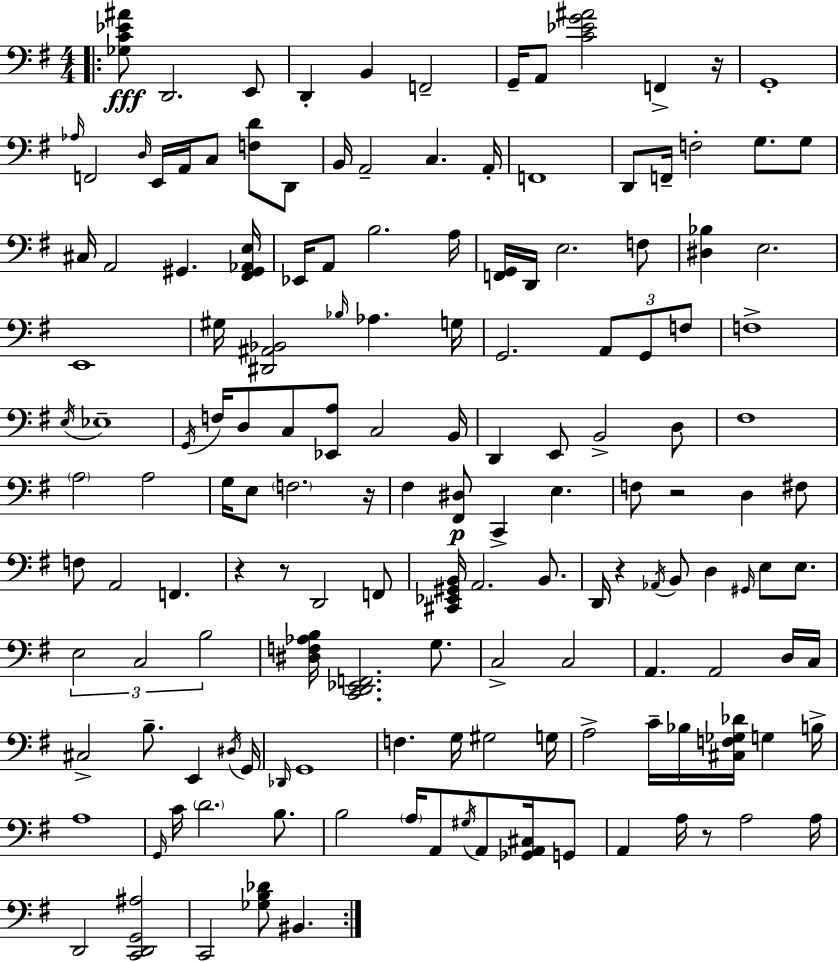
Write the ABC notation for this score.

X:1
T:
M:4/4
L:1/8
K:G clef=bass
|: !fff![_G,C_E^A] D,,6 =E,, | .D,,2 B,,2 !tenuto!=F,,4 | !tenuto!G,,/2 A,, [C_EG^A]4 !accent!=F,,2 z/2 | .G,,8 |
{_A,/2} =F,,4 {D,/2} E,,/2 =A,,/2 C, [=F,D] D,, | B,,/2 !tenuto!A,,4 C,3 .A,,/2 | =F,,8 | D,, !tenuto!=F,,/2 .=F,4 G,3/2 G, |
^C,/2 A,,4 ^G,,3 [F,,^G,,_A,,E,]/2 | _E,,/2 A,, B,6 A,/2 | [=F,,G,,]/2 D,,/2 E,6 =F, | [^D,_B,]2 E,6 |
E,,8 | ^G,/2 [^D,,^A,,_B,,]4 {_B,/2} _A,3 =G,/2 | G,,6 (3A,, G,, =F, | !accent!=F,8 |
{/E,/2} !tenuto!_E,8 | {/G,,/2} =F,/2 D, C, [_E,,A,] C,4 B,,/2 | D,,2 E,, !accent!B,,4 D, | F,8 |
A,4 A,4 | G,/2 E, =F,6 z/2 | F,2 !p![F,,^D,] !accent!C,,2 E,3 | =F, z4 D,2 ^F, |
=F, A,,4 =F,,3 | z2 z D,,4 =F,, | [^C,,_E,,^G,,B,,]/2 A,,6 B,,3/2 | D,,/2 z2 {/_A,,/2} B,, D,2 {^G,,/2} E, E,3/2 |
(3E,4 C,4 B,4 | [^D,=F,_A,B,]/2 [C,,=D,,_E,,=F,,]6 G,3/2 | !accent!C,4 C,4 | A,,3 A,,4 D,/2 C,/2 |
!accent!^C,4 !tenuto!B,3/2 E,,2 {/^D,/2} G,,/2 | {_D,,/2} G,,8 | =F,3 G,/2 ^G,4 =G,/2 | !accent!A,4 !tenuto!C/2 _B,/2 [^C,=F,_G,_D]/2 =G,2 !accent!=B,/2 |
A,8 | {G,,/2} C/2 D6 B,3/2 | B,4 A,/2 A,, {/^G,/2} A,, [_G,,A,,^C,]/2 =G,, | A,,2 A,/2 z A,4 A,/2 |
D,,4 [C,,D,,G,,^A,]4 | C,,4 [_G,B,_D] ^B,,3 :|